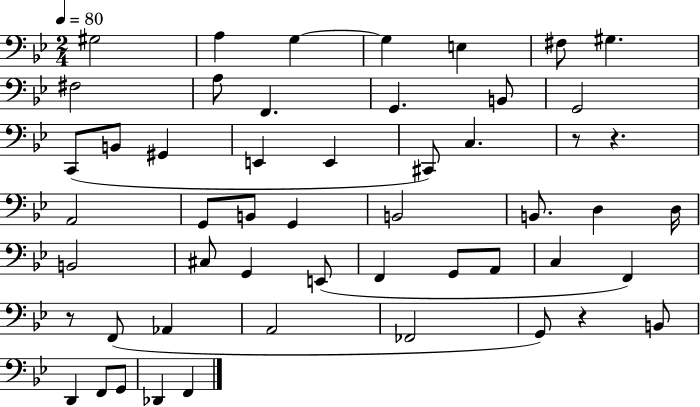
{
  \clef bass
  \numericTimeSignature
  \time 2/4
  \key bes \major
  \tempo 4 = 80
  gis2 | a4 g4~ | g4 e4 | fis8 gis4. | \break fis2 | a8 f,4. | g,4. b,8 | g,2 | \break c,8( b,8 gis,4 | e,4 e,4 | cis,8) c4. | r8 r4. | \break a,2 | g,8 b,8 g,4 | b,2 | b,8. d4 d16 | \break b,2 | cis8 g,4 e,8( | f,4 g,8 a,8 | c4 f,4) | \break r8 f,8( aes,4 | a,2 | fes,2 | g,8) r4 b,8 | \break d,4 f,8 g,8 | des,4 f,4 | \bar "|."
}